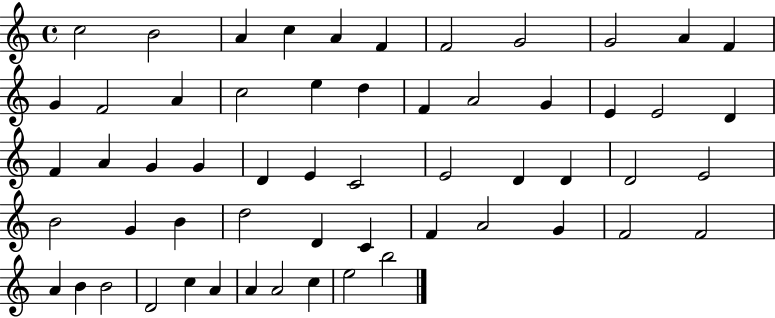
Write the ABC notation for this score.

X:1
T:
M:C
L:1/8
K:C
c4 B4 | A2 c2 A2 F2 | F4 G4 | G4 A2 F2 |
G2 F4 A2 | c4 e2 d2 | F2 A4 G2 | E2 E4 D2 |
F2 A2 G2 G2 | D2 E2 C4 | E4 D2 D2 | D4 E4 |
B4 G2 B2 | d4 D2 C2 | F2 A4 G2 | F4 F4 |
A2 B2 B4 | D4 c2 A2 | A2 A4 c2 | e4 b4 |]